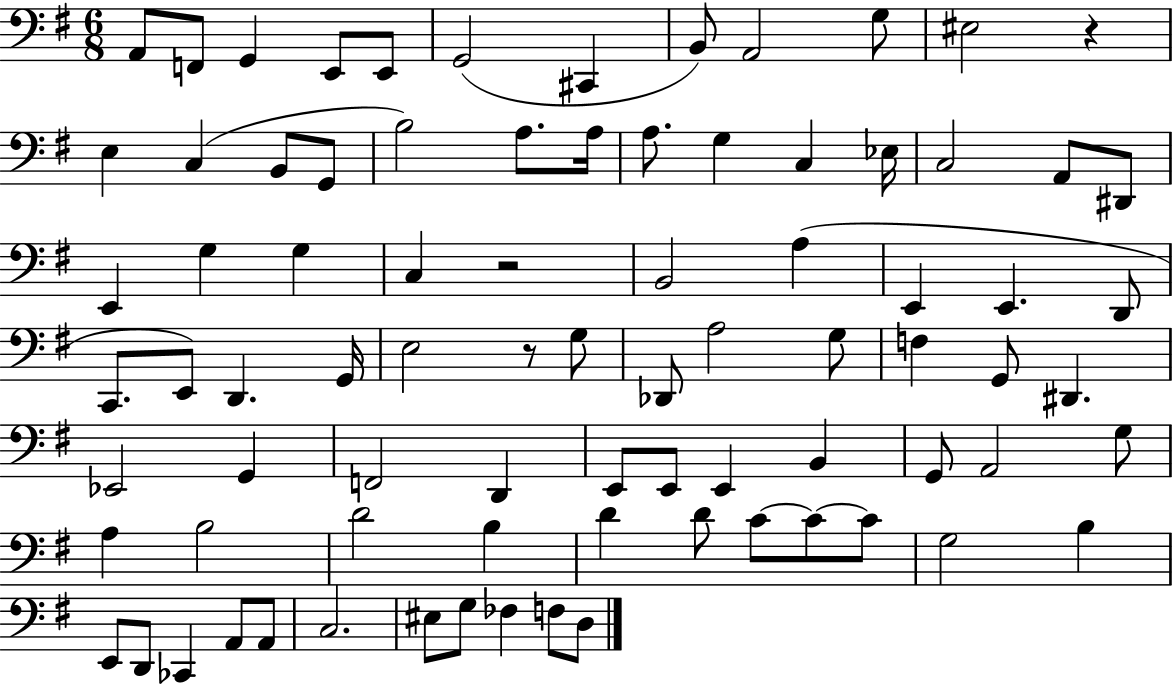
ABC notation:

X:1
T:
M:6/8
L:1/8
K:G clef=bass
A,, =F,, G,,2 E,, E,, | (G,,4 ^C,,2 | B,,) A,,4 G, | ^E,4 z2 |
E,2 (C,2 B,, G,, | B,4) A,3/2 A,/2 | A,3/2 G,2 C,2 _E,/2 | C,4 A,, ^D,, |
E,,2 G,2 G,2 | C,2 z4 | B,,4 (A,2 | E,,2 E,,3 D,, |
C,,3/2 E,,) D,,3 G,,/2 | E,4 z G, | _D,, A,4 G, | =F,2 G,, ^D,,3 |
_E,,4 G,,2 | =F,,4 D,,2 | E,, E,, E,,2 B,,2 | G,, A,,4 G, |
A,2 B,4 | D4 B,2 | D2 D C- C- C | G,4 B,2 |
E,, D,, _C,,2 A,, A,, | C,6 | ^E, G, _F,2 =F, D, |]